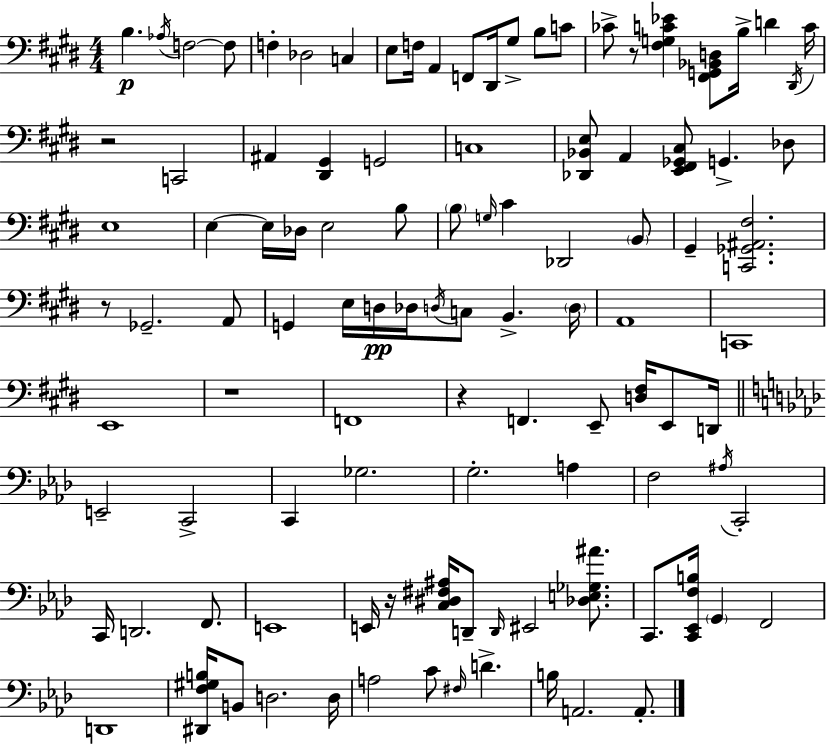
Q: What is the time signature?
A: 4/4